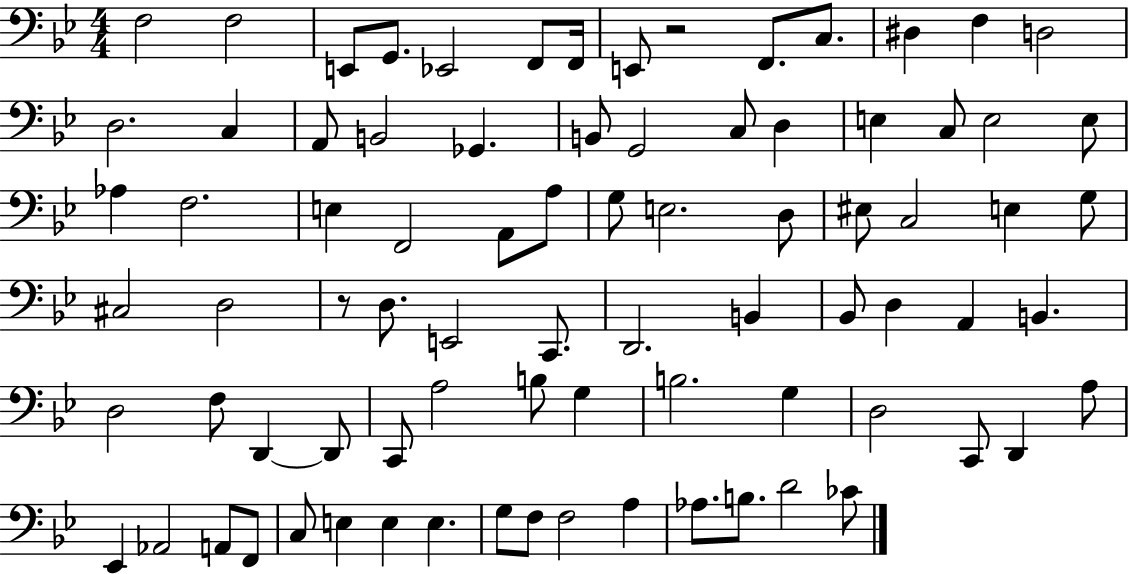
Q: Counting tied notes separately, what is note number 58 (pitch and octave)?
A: G3